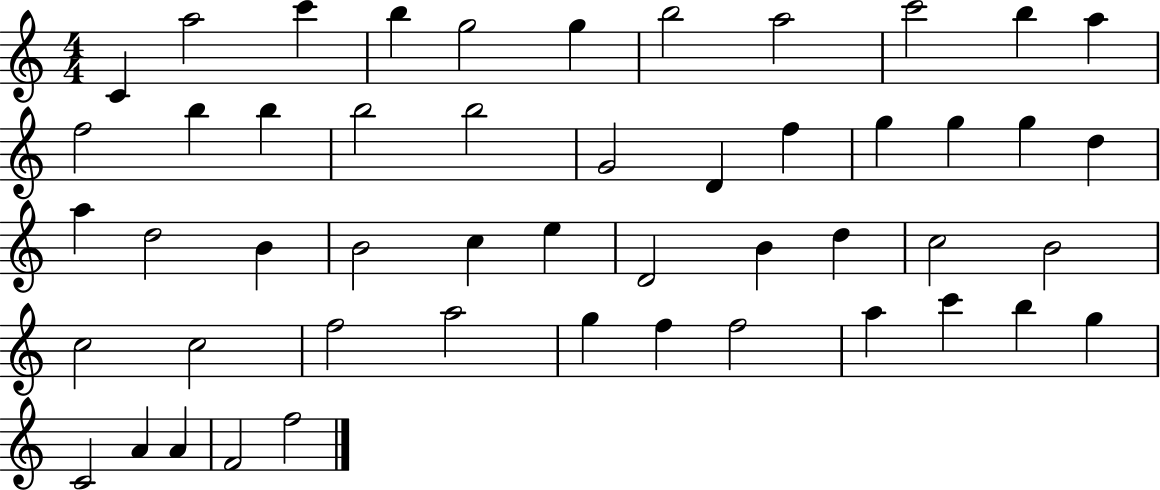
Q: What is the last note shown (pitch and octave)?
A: F5